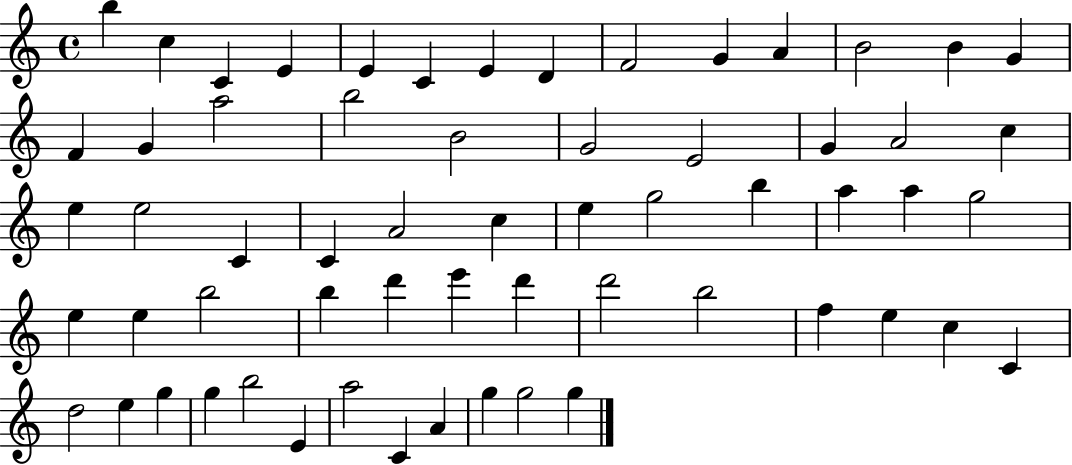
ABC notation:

X:1
T:
M:C
L:1/8
K:C
b2 c2 C2 E2 | E2 C2 E2 D2 | F4 G2 A2 | B4 B2 G2 |
F2 G2 a4 | b4 B4 | G4 E4 | G2 A4 c2 |
e2 e4 C2 | C2 A4 c2 | e2 g4 b2 | a2 a2 g4 |
e2 e2 b4 | b2 d'2 e'2 d'2 | d'4 b4 | f2 e2 c2 C2 |
d4 e2 g2 | g2 b4 E2 | a4 C2 A2 | g2 g4 g2 |]